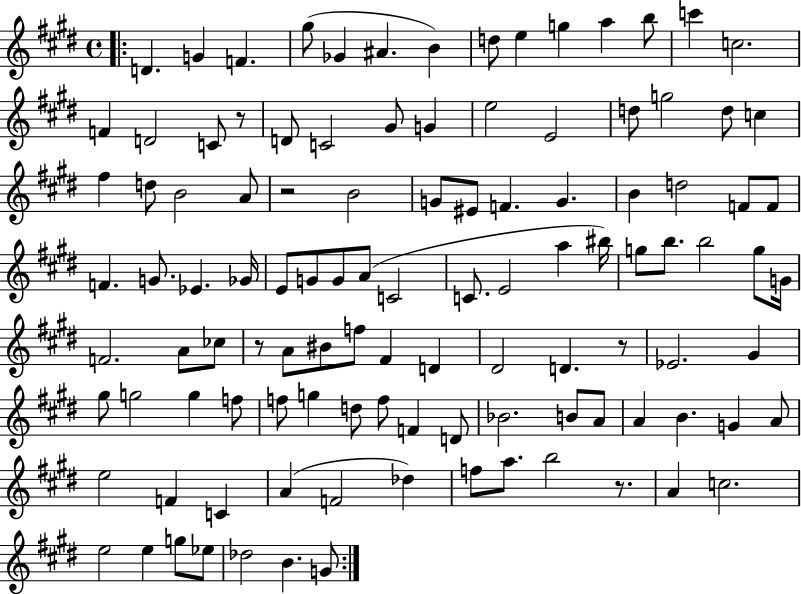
X:1
T:
M:C
L:1/8
K:E
|: =D3 =G2 =F3 | (g _G2 ^A3 B2) | =d e2 =g2 a2 b | =c'2 =c6 |
=F2 =D4 =C z | =D =C4 G =G2 | e4 E4 | =d =g4 =d =c2 |
f2 =d B4 A | z4 B4 | =G ^E =F3 =G3 | B2 =d4 =F =F |
=F3 =G3/2 _E3 _G/2 | E =G =G (A =C4 | =C3/2 E4 a2 ^b/2) | =g b3/2 b4 =g =G/2 |
=F6 A _c | z A ^B =f ^F2 =D2 | D4 =D3 z | _E6 G2 |
g =g4 =g2 =f | =f =g2 =d =f =F2 =D | _B6 =B A | A2 B3 =G2 A |
e4 =F2 =C2 | (A2 =F4 _d2) | =f a3/2 b4 z3/2 | A2 =c6 |
e4 e2 =g _e | _d4 B3 =G :|